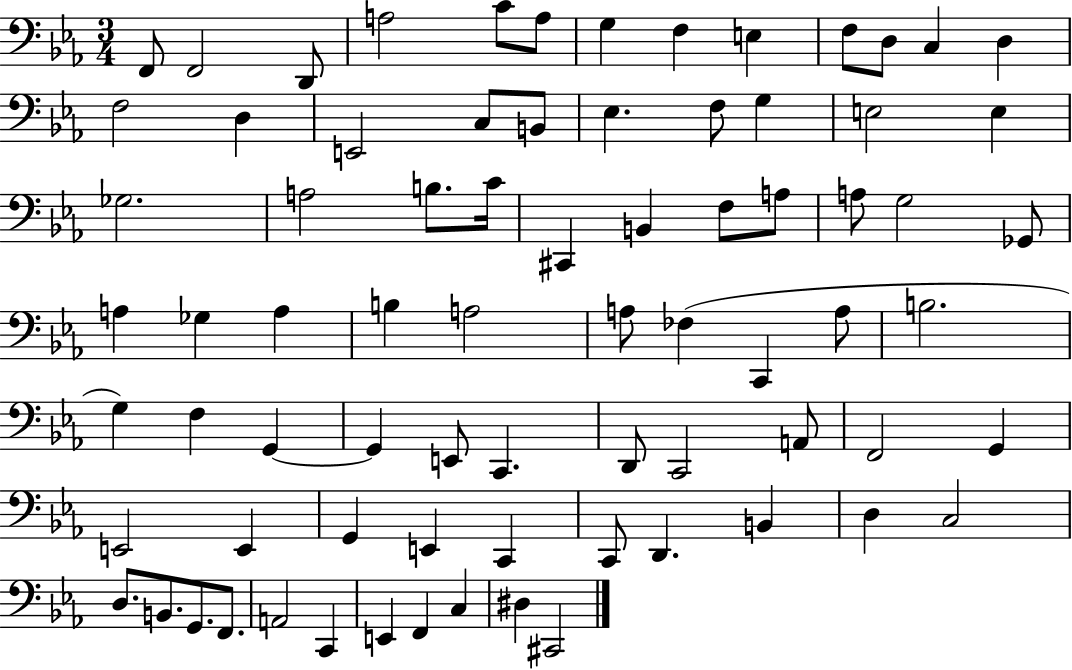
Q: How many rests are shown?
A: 0